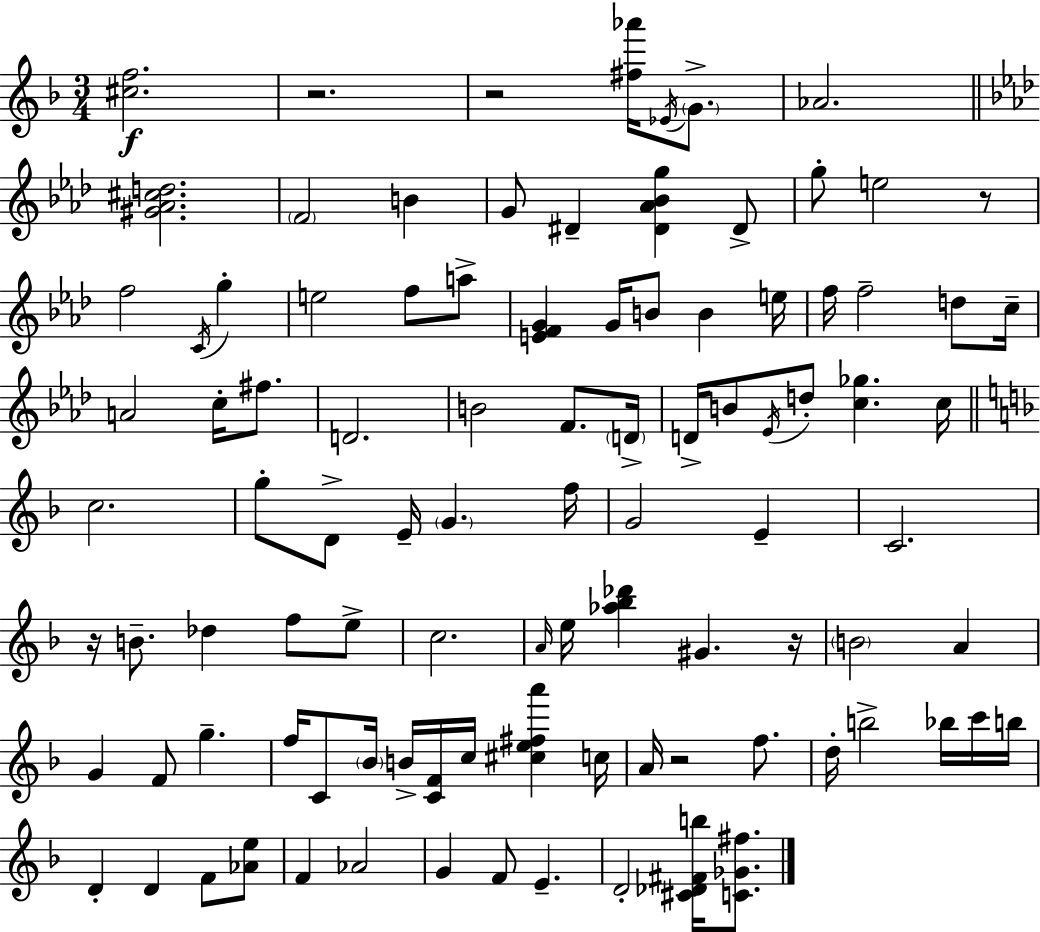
{
  \clef treble
  \numericTimeSignature
  \time 3/4
  \key f \major
  <cis'' f''>2.\f | r2. | r2 <fis'' aes'''>16 \acciaccatura { ees'16 } \parenthesize g'8.-> | aes'2. | \break \bar "||" \break \key aes \major <gis' aes' cis'' d''>2. | \parenthesize f'2 b'4 | g'8 dis'4-- <dis' aes' bes' g''>4 dis'8-> | g''8-. e''2 r8 | \break f''2 \acciaccatura { c'16 } g''4-. | e''2 f''8 a''8-> | <e' f' g'>4 g'16 b'8 b'4 e''16 | f''16 f''2-- d''8 c''16-- | \break a'2 c''16-. fis''8. | d'2. | b'2 f'8. \parenthesize d'16-> | d'16-> b'8 \acciaccatura { ees'16 } d''8-. <c'' ges''>4. c''16 | \break \bar "||" \break \key d \minor c''2. | g''8-. d'8-> e'16-- \parenthesize g'4. f''16 | g'2 e'4-- | c'2. | \break r16 b'8.-- des''4 f''8 e''8-> | c''2. | \grace { a'16 } e''16 <aes'' bes'' des'''>4 gis'4. r16 | \parenthesize b'2 a'4 | \break g'4 f'8 g''4.-- | f''16 c'8 \parenthesize bes'16 b'16-> <c' f'>16 c''16 <cis'' e'' fis'' a'''>4 c''16 | a'16 r2 f''8. | d''16-. b''2-> bes''16 c'''16 b''16 | \break d'4-. d'4 f'8 <aes' e''>8 | f'4 aes'2 | g'4 f'8 e'4.-- | d'2-. <cis' des' fis' b''>16 <c' ges' fis''>8. | \break \bar "|."
}